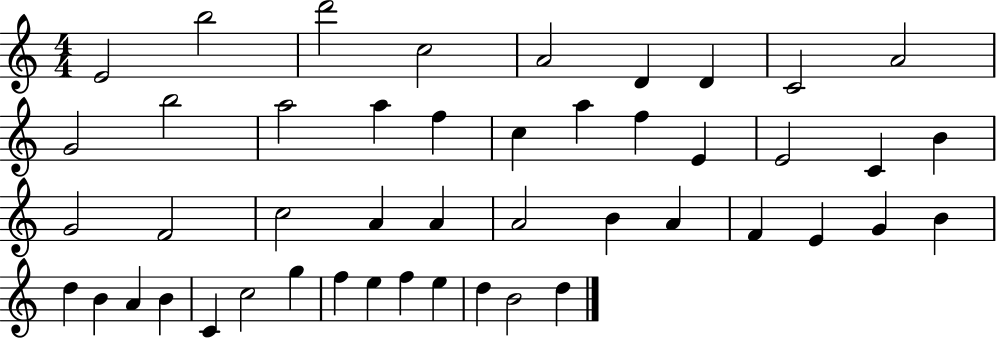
{
  \clef treble
  \numericTimeSignature
  \time 4/4
  \key c \major
  e'2 b''2 | d'''2 c''2 | a'2 d'4 d'4 | c'2 a'2 | \break g'2 b''2 | a''2 a''4 f''4 | c''4 a''4 f''4 e'4 | e'2 c'4 b'4 | \break g'2 f'2 | c''2 a'4 a'4 | a'2 b'4 a'4 | f'4 e'4 g'4 b'4 | \break d''4 b'4 a'4 b'4 | c'4 c''2 g''4 | f''4 e''4 f''4 e''4 | d''4 b'2 d''4 | \break \bar "|."
}